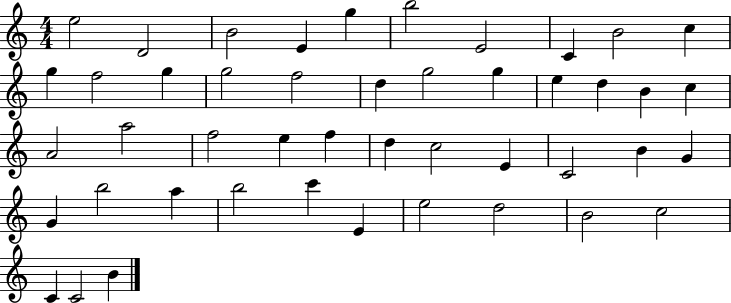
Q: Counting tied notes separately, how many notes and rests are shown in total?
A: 46